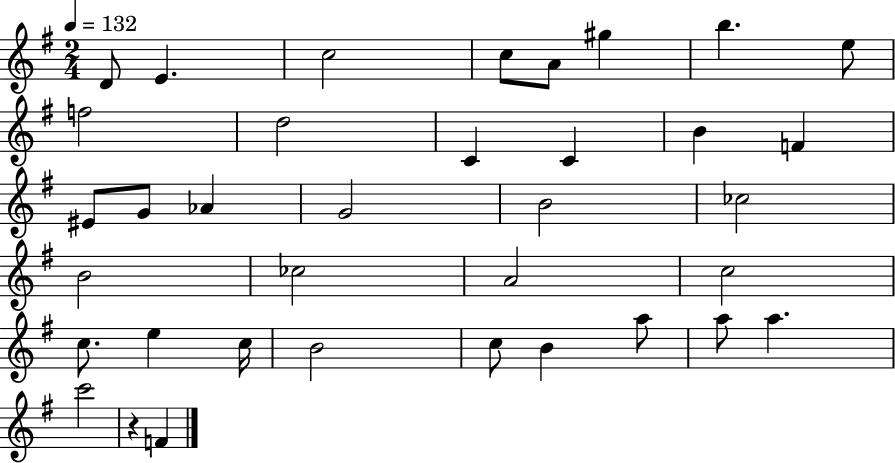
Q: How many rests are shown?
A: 1